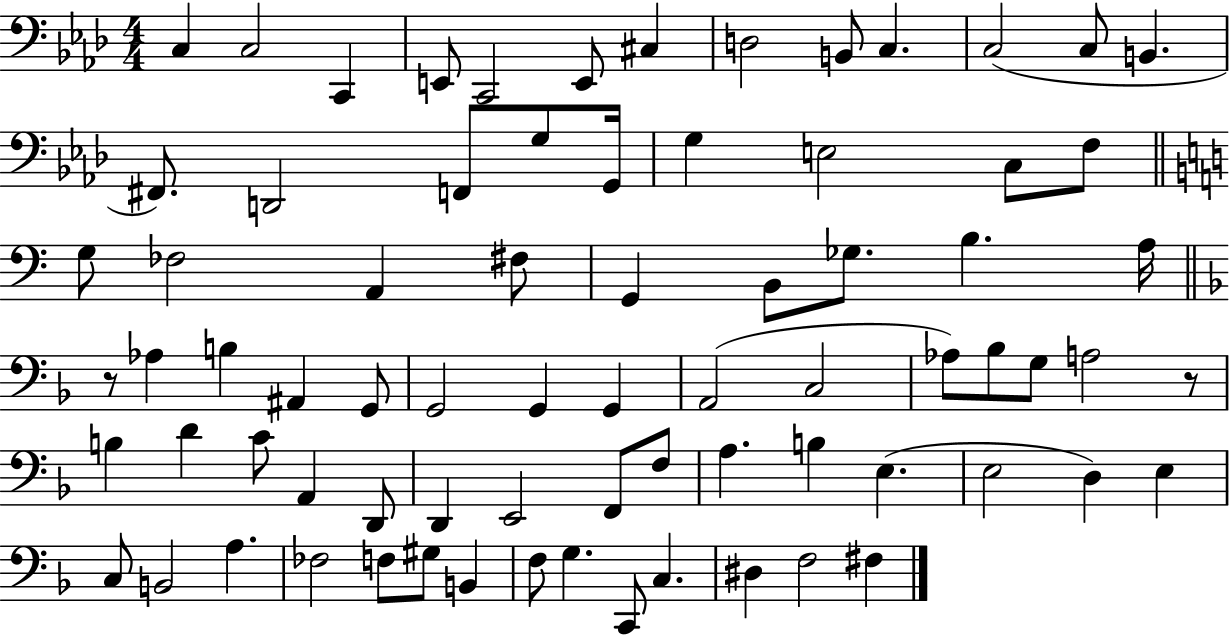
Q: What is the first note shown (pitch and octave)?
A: C3